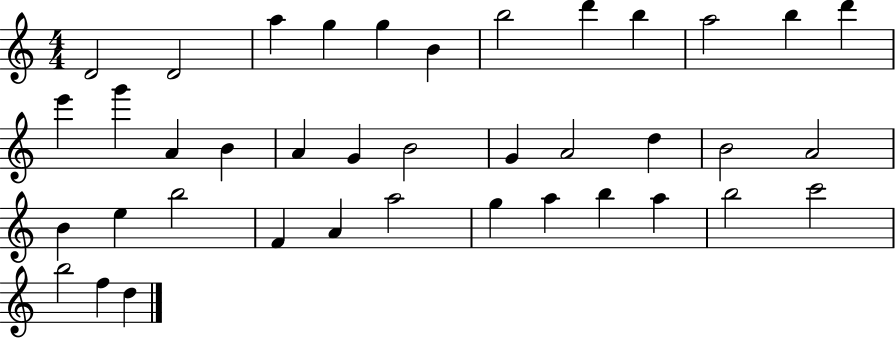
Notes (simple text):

D4/h D4/h A5/q G5/q G5/q B4/q B5/h D6/q B5/q A5/h B5/q D6/q E6/q G6/q A4/q B4/q A4/q G4/q B4/h G4/q A4/h D5/q B4/h A4/h B4/q E5/q B5/h F4/q A4/q A5/h G5/q A5/q B5/q A5/q B5/h C6/h B5/h F5/q D5/q